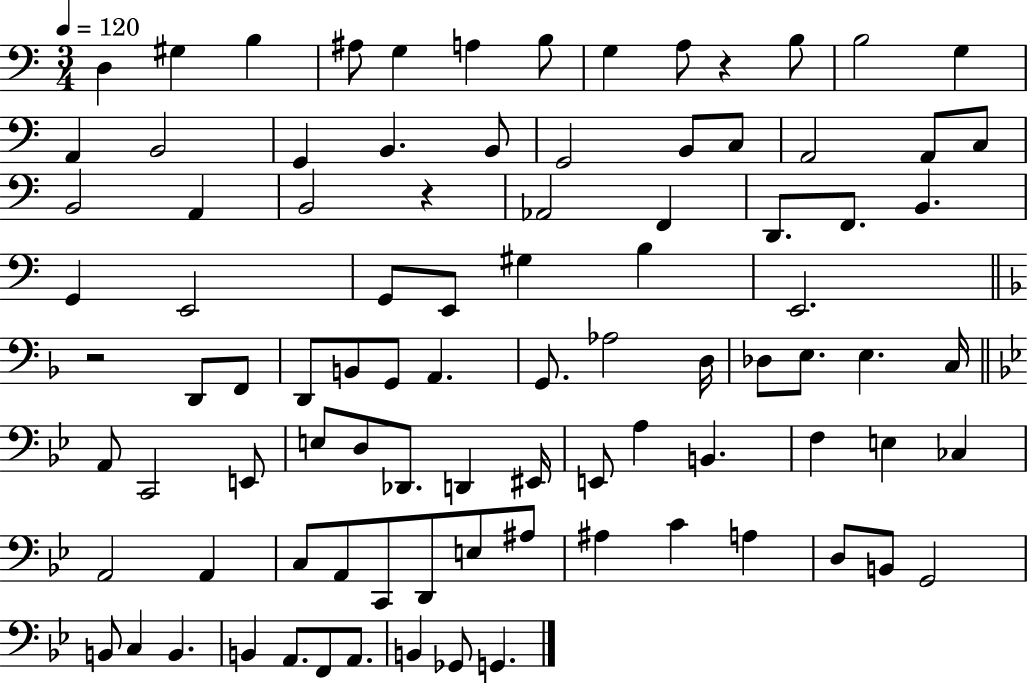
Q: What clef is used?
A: bass